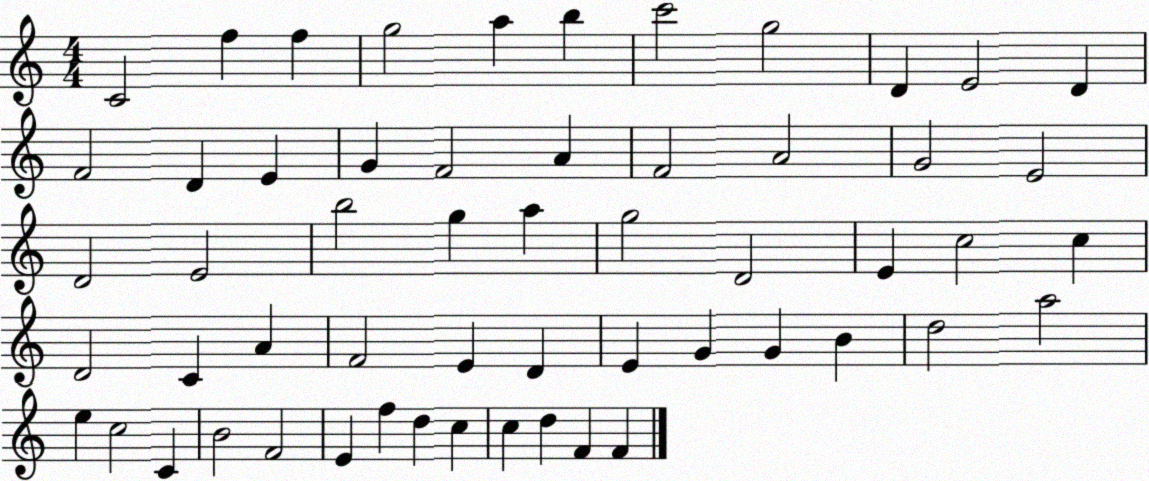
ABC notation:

X:1
T:
M:4/4
L:1/8
K:C
C4 f2 f2 | g4 a2 b2 | c'4 g4 | D2 E4 D2 |
F4 D2 E2 | G2 F4 A2 | F4 A4 | G4 E4 |
D4 E4 | b4 g2 a2 | g4 D4 | E2 c4 c2 |
D4 C2 A2 | F4 E2 D2 | E2 G2 G2 B2 | d4 a4 |
e2 c4 C2 | B4 F4 | E2 f2 d2 c2 | c2 d2 F2 F2 |]